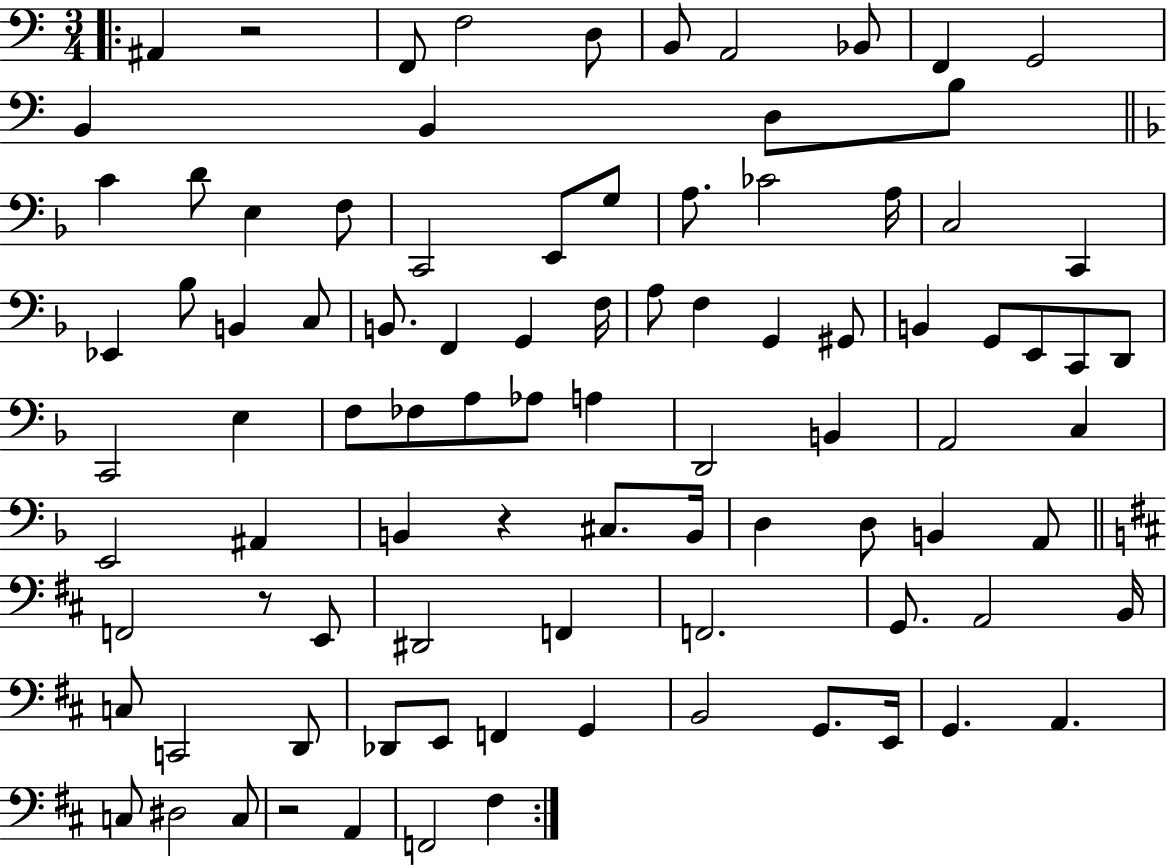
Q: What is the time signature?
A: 3/4